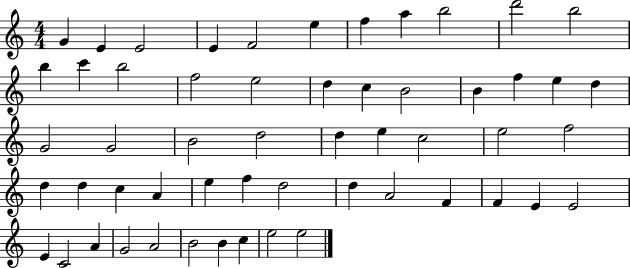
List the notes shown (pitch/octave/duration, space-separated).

G4/q E4/q E4/h E4/q F4/h E5/q F5/q A5/q B5/h D6/h B5/h B5/q C6/q B5/h F5/h E5/h D5/q C5/q B4/h B4/q F5/q E5/q D5/q G4/h G4/h B4/h D5/h D5/q E5/q C5/h E5/h F5/h D5/q D5/q C5/q A4/q E5/q F5/q D5/h D5/q A4/h F4/q F4/q E4/q E4/h E4/q C4/h A4/q G4/h A4/h B4/h B4/q C5/q E5/h E5/h